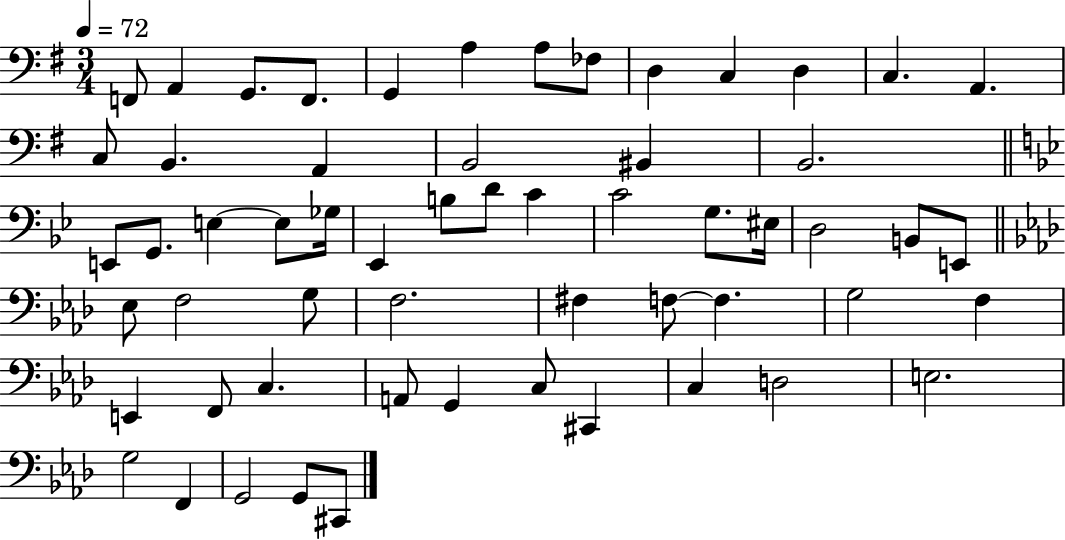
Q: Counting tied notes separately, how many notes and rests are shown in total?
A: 58